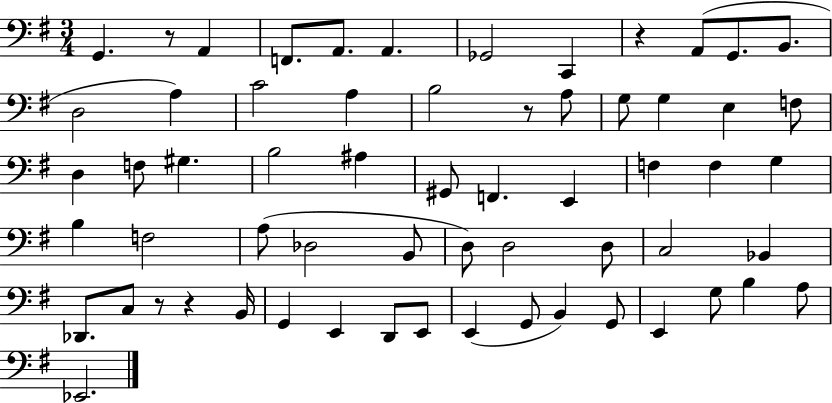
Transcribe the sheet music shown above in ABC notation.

X:1
T:
M:3/4
L:1/8
K:G clef=bass
G,,3 z A,,2 | =F,,3/2 A,,3/2 A,,3 | _G,,4 C,,2 | z2 (A,, G,,3/2 B,,3/2 |
D,4 A,2) | C4 A,2 | B,4 z A, | G, G,2 E,2 =F, |
D,2 =F, ^G,3 | B,4 ^A,2 | ^G,, =F,,3 E,,2 | =F,2 =F,2 G,2 |
B,2 =F,4 | (A, _D,4 B,, | D,) D,4 D, | C,4 _B,,2 |
_D,,3/2 C, z z2 B,,/2 | G,,2 E,,2 D,, E,, | (E,,2 G,, B,,2) G,, | E,,2 G, B,2 A, |
_E,,6 |]